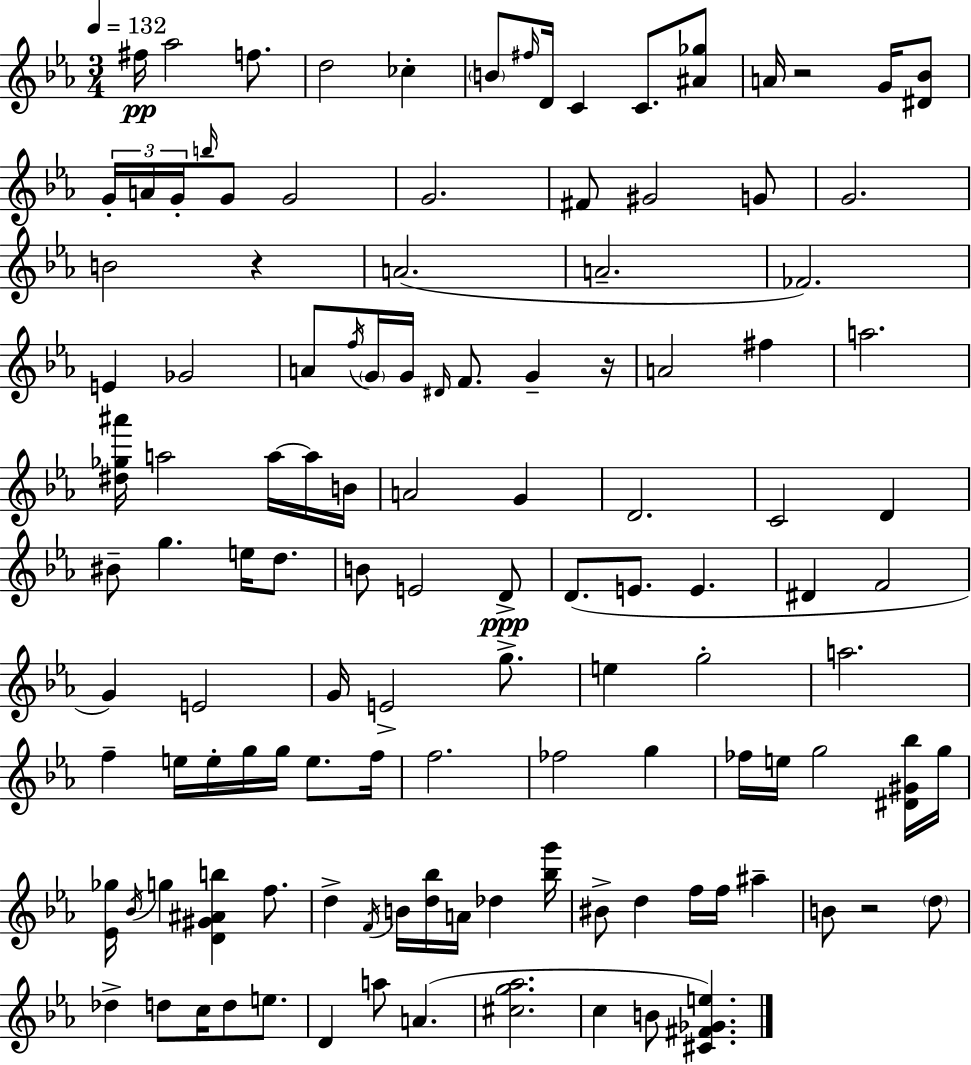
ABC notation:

X:1
T:
M:3/4
L:1/8
Q:1/4=132
K:Eb
!pp!^f/2 a4 =f3/2 | d4 ._c2 | =B {^f/2} D/2 C2 C3/2 [^A_g] | =A/2 z4 G/2 [^DB] |
(3.G/2 =A/2 .G/2 {=b/2} G G4 | G6 | ^F ^G4 =G | G6 |
=B4 z2 | (=A6 | !tenuto!=A6 | _F6) |
=E2 _G4 | =A {/f/2} G/2 G/2 {^D/2} F3/2 !tenuto!G2 z/2 | =A4 ^f2 | =a6 |
[^d_g^a']/2 =a4 =a/2- =a/2 =B/2 | =A4 G2 | D6 | C4 D2 |
!tenuto!^B g3 =e/2 d3/2 | =B =E4 !ppp!!accent!D | (D3/2 =E3/2 =E3 | ^D2 F4 |
G2) =E4 | G/2 !accent!=E4 !accent!g3/2 | =e2 .g4 | =a6 |
!tenuto!f2 =e/2 .=e/2 g/2 g/2 =e3/2 f/2 | f6 | _f4 g2 | _f/2 =e/2 g4 [^D^Gb]/2 =g/2 |
[E_g]/2 {/B/2} =g2 [D^G^A=b]2 f3/2 | !accent!d2 {/F/2} =B/2 [d_b]/2 =A/2 _d2 [_bg']/2 | !accent!^B d2 f/2 f/2 !tenuto!^a2 | =B z4 d |
!accent!_d2 =d c/2 =d =e3/2 | D2 =a (=A3 | [^cga]6 | c2 =B [^C^F_G=e]3) |]